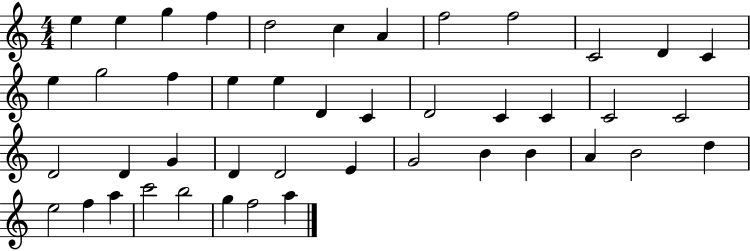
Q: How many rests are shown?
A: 0